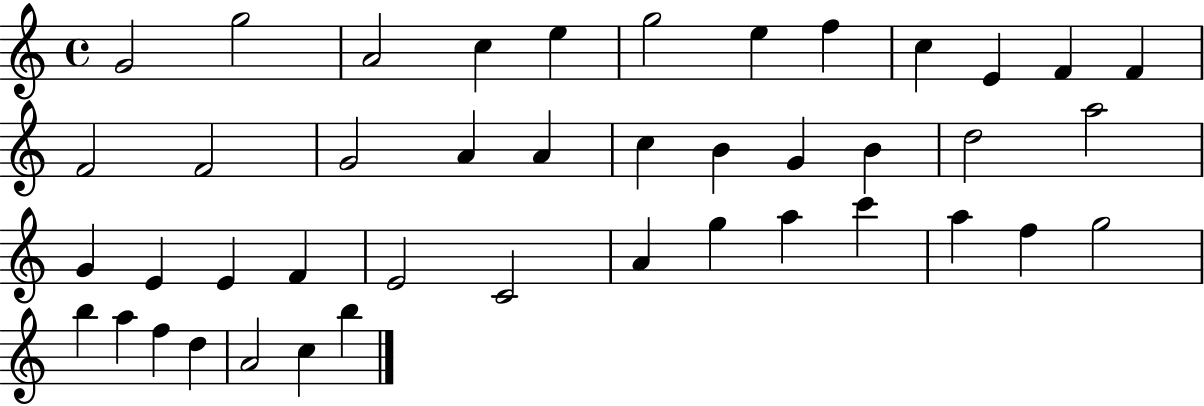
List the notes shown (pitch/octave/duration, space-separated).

G4/h G5/h A4/h C5/q E5/q G5/h E5/q F5/q C5/q E4/q F4/q F4/q F4/h F4/h G4/h A4/q A4/q C5/q B4/q G4/q B4/q D5/h A5/h G4/q E4/q E4/q F4/q E4/h C4/h A4/q G5/q A5/q C6/q A5/q F5/q G5/h B5/q A5/q F5/q D5/q A4/h C5/q B5/q